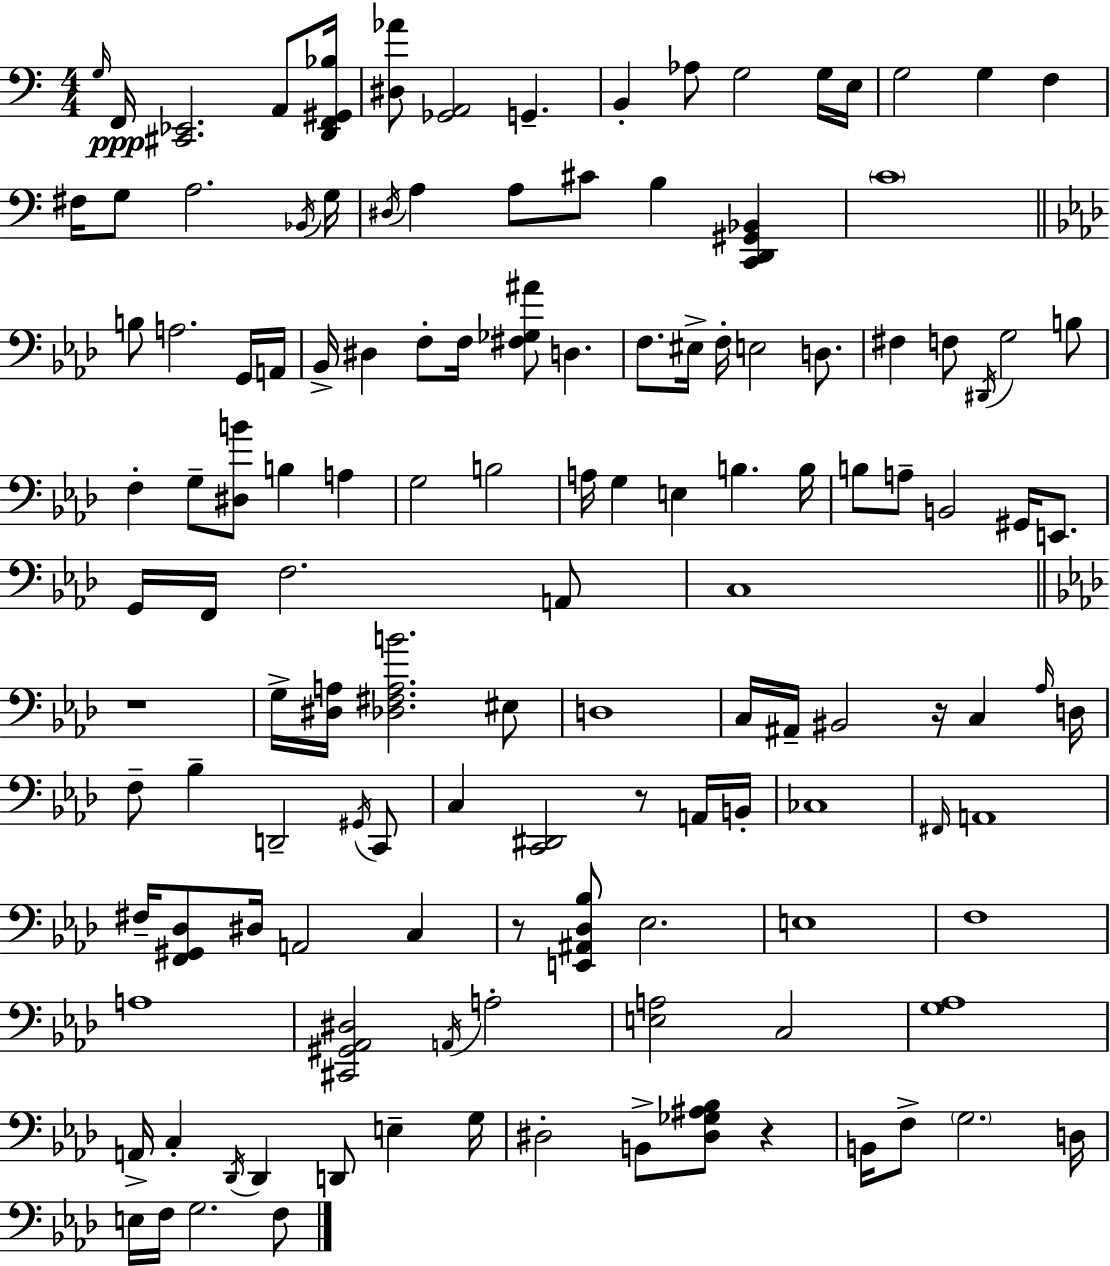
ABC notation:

X:1
T:
M:4/4
L:1/8
K:Am clef=bass
{G,/2} !ppp!F,,/2 [^C,,_E,,]6 A,, [D,,F,,^G,,_B,]/2 | [^D,_A] [_G,,=A,,]4 !tenuto!=G,,3 | .B,,2 _A, G,4 G,/2 E,/2 | G,4 G,2 F,2 |
^F,/2 G, A,6 {/_B,,/2} G,/2 | {/^D,/2} A,2 A, ^C B,2 [=C,,=D,,^G,,_B,,]2 | C8 ||
K:Ab clef=bass
=B, =A,6 G,,/2 =A,,/2 | !accent!B,,/2 ^D,2 .F, F,/2 [^F,_G,^A] =D,3 | F,3/2 !accent!^E,/2 .F,/2 =E,4 =D,3/2 | ^F,2 =F, {/^D,,/2} G,4 =B, |
.F,2 !tenuto!G, [^D,=B] =B,2 =A,2 | G,4 =B,4 | =A,/2 G,2 =E,2 =B,3 =B,/2 | =B, !tenuto!=A, =B,,4 ^G,,/2 =E,,3/2 |
G,,/2 F,,/2 F,6 =A,, | C,8 ||
K:Fm clef=bass
z8 | !accent!G,/2 [^D,=A,]/2 [_D,^F,=A,=B]6 ^E, | =D,8 | C,/2 !tenuto!^A,,/2 ^B,,4 z/2 C,2 {_A,/2} =D,/2 |
!tenuto!F, !tenuto!B,2 !tenuto!=D,,4 {/^G,,/2} C,, | C,2 [C,,^D,,]4 z =A,,/2 .=B,,/2 | _C,8 | {^F,,/2} =A,,8 |
!tenuto!^F,/2 [=F,,^G,,D,] ^D,/2 =A,,4 C,2 | z [=E,,^A,,D,B,] _E,6 | =E,8 | F,8 |
=A,8 | [^C,,^G,,A,,^D,]4 {/=A,,/2} .=A,4 | [=E,=A,]4 C,4 | [G,A,]8 |
!accent!=A,,/2 .C,2 {/D,,/2} D,,2 =D,, !tenuto!=E,2 G,/2 | .^D,4 !accent!=B,, [^D,_G,^A,_B,] z2 | =B,,/2 !accent!F, G,6 =D,/2 | =E,/2 F,/2 G,6 F, |]